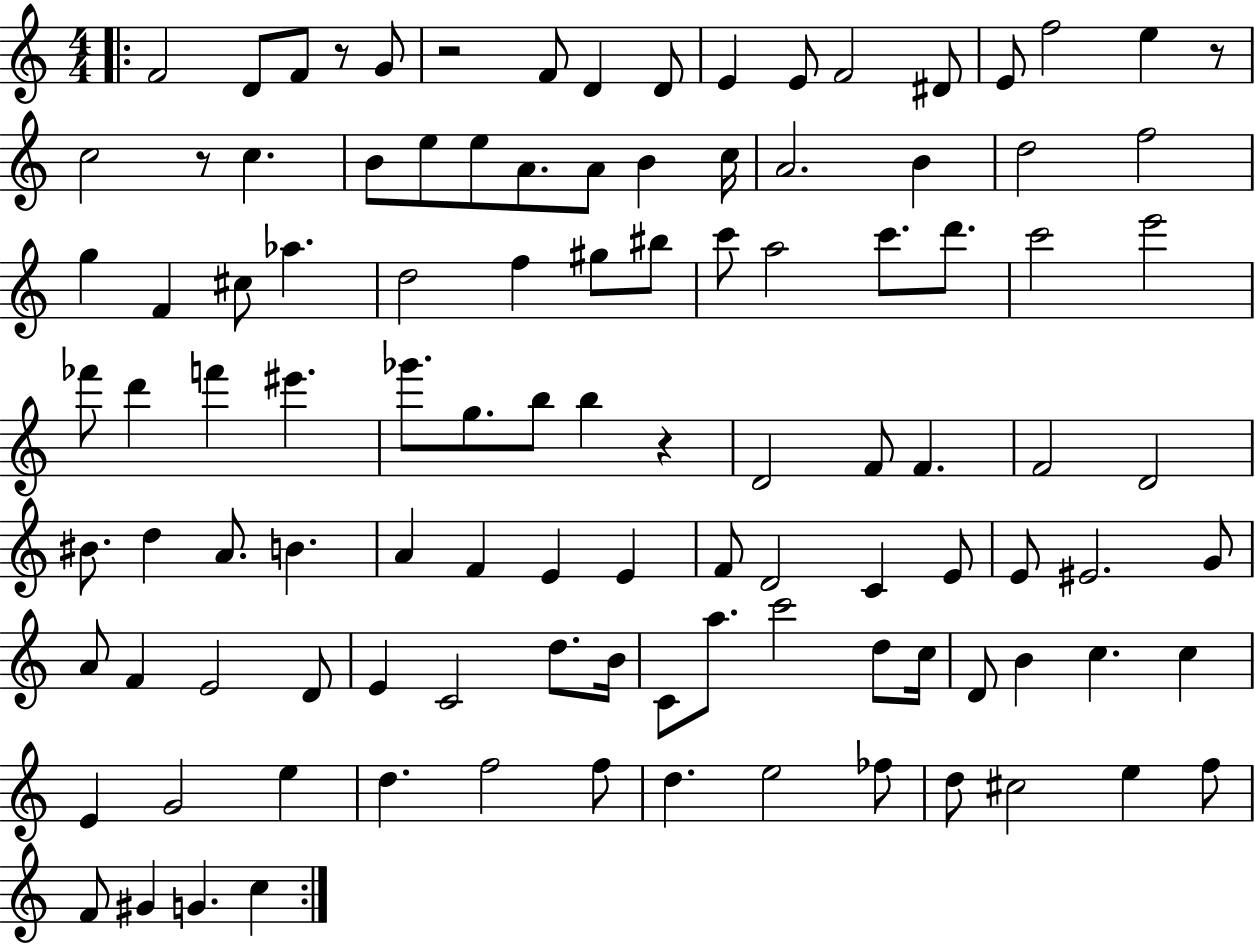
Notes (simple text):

F4/h D4/e F4/e R/e G4/e R/h F4/e D4/q D4/e E4/q E4/e F4/h D#4/e E4/e F5/h E5/q R/e C5/h R/e C5/q. B4/e E5/e E5/e A4/e. A4/e B4/q C5/s A4/h. B4/q D5/h F5/h G5/q F4/q C#5/e Ab5/q. D5/h F5/q G#5/e B#5/e C6/e A5/h C6/e. D6/e. C6/h E6/h Fb6/e D6/q F6/q E#6/q. Gb6/e. G5/e. B5/e B5/q R/q D4/h F4/e F4/q. F4/h D4/h B#4/e. D5/q A4/e. B4/q. A4/q F4/q E4/q E4/q F4/e D4/h C4/q E4/e E4/e E#4/h. G4/e A4/e F4/q E4/h D4/e E4/q C4/h D5/e. B4/s C4/e A5/e. C6/h D5/e C5/s D4/e B4/q C5/q. C5/q E4/q G4/h E5/q D5/q. F5/h F5/e D5/q. E5/h Fb5/e D5/e C#5/h E5/q F5/e F4/e G#4/q G4/q. C5/q